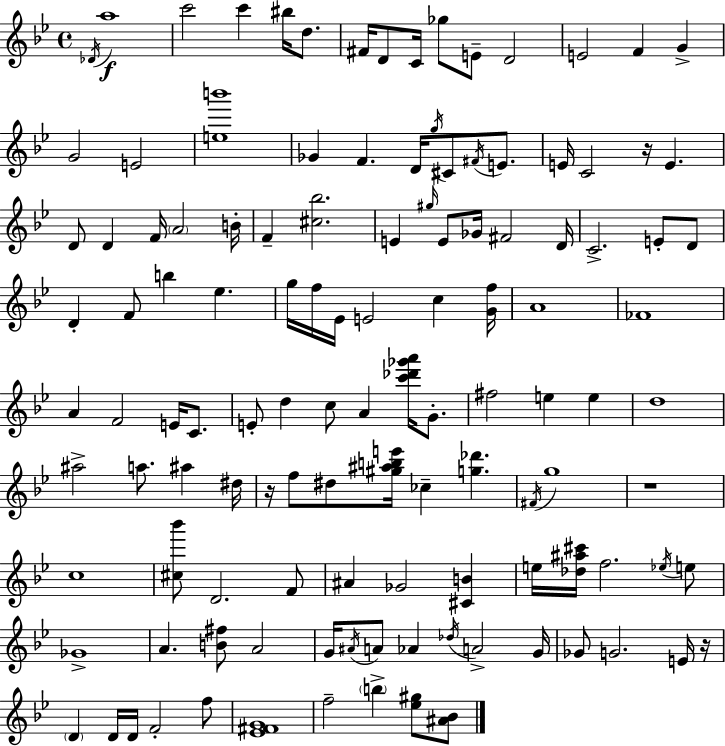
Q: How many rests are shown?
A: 4